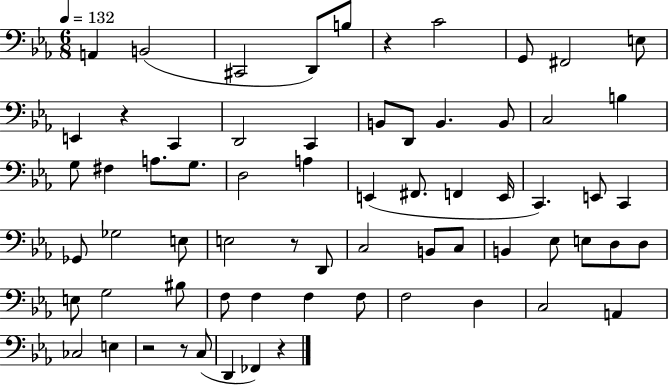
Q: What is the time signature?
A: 6/8